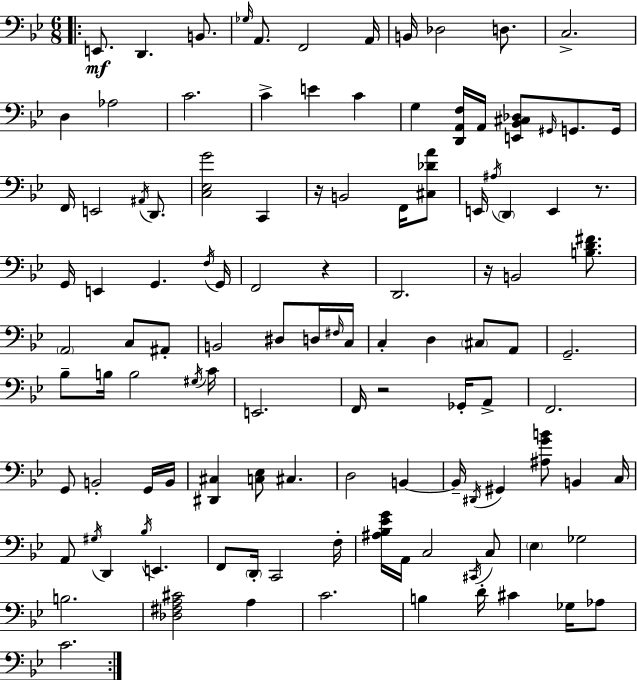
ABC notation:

X:1
T:
M:6/8
L:1/8
K:Bb clef=bass
|: !mf!=E,,3/2 D,,3 =B,,3/2 | {_G,/2} A,,3/2 F,,4 A,,/2 | =B,,/2 _D,4 =D,3/2 | !accent!C,6 |
D,2 _A,4 | C6 | !accent!C2 =E2 C2 | G,2 [D,,A,,F,]/2 A,,/2 [=E,,B,,^C,_D,] {^G,,/2} =G,,3/2 =G,,/2 |
F,,/2 =E,,4 {/^A,,/2} D,,3/2 | [C,E,G]4 C,,2 | z/2 =B,,4 F,,/2 [^C,_DA] | =E,,/2 {/^A,/2} D,,2 =E,,2 z3/2 |
G,,/2 =E,,2 G,,3 {/F,/2} G,,/2 | F,,4 z2 | D,,6 | z/2 =B,,4 [=B,D^F]3/2 |
A,,4 C, .^A,, | =B,,4 ^D, =D,/2 {^F,/2} C,/2 | .C,2 D,2 ^C, A,, | !tenuto!G,,6 |
!tenuto!B, =B,/2 =B,4 {/^G,/2} C/2 | =E,,6 | F,,/2 z4 ._G,,/2 !accent!A,, | F,,6 |
G,, .=B,,4 G,,/2 =B,,/2 | [^D,,^C,]2 [=C,E,] ^C,3 | D,4 =B,,2- | !tenuto!=B,,/2 {/^D,,/2} ^G,,2 [^A,=G=B] =B,,2 C,/2 |
A,, {/^G,/2} D,,2 {/B,/2} =E,,3 | F,, .D,,/2 C,,4 .F,/2 | [^A,B,EG]/2 =A,,/2 C,4 {/^C,,/2} =C, | E,2 _G,4 |
=B,6 | [_D,^F,A,^C]4 A,2 | C6 | =B,2 .D/2 ^C2 _G,/2 _A, |
C6 :|